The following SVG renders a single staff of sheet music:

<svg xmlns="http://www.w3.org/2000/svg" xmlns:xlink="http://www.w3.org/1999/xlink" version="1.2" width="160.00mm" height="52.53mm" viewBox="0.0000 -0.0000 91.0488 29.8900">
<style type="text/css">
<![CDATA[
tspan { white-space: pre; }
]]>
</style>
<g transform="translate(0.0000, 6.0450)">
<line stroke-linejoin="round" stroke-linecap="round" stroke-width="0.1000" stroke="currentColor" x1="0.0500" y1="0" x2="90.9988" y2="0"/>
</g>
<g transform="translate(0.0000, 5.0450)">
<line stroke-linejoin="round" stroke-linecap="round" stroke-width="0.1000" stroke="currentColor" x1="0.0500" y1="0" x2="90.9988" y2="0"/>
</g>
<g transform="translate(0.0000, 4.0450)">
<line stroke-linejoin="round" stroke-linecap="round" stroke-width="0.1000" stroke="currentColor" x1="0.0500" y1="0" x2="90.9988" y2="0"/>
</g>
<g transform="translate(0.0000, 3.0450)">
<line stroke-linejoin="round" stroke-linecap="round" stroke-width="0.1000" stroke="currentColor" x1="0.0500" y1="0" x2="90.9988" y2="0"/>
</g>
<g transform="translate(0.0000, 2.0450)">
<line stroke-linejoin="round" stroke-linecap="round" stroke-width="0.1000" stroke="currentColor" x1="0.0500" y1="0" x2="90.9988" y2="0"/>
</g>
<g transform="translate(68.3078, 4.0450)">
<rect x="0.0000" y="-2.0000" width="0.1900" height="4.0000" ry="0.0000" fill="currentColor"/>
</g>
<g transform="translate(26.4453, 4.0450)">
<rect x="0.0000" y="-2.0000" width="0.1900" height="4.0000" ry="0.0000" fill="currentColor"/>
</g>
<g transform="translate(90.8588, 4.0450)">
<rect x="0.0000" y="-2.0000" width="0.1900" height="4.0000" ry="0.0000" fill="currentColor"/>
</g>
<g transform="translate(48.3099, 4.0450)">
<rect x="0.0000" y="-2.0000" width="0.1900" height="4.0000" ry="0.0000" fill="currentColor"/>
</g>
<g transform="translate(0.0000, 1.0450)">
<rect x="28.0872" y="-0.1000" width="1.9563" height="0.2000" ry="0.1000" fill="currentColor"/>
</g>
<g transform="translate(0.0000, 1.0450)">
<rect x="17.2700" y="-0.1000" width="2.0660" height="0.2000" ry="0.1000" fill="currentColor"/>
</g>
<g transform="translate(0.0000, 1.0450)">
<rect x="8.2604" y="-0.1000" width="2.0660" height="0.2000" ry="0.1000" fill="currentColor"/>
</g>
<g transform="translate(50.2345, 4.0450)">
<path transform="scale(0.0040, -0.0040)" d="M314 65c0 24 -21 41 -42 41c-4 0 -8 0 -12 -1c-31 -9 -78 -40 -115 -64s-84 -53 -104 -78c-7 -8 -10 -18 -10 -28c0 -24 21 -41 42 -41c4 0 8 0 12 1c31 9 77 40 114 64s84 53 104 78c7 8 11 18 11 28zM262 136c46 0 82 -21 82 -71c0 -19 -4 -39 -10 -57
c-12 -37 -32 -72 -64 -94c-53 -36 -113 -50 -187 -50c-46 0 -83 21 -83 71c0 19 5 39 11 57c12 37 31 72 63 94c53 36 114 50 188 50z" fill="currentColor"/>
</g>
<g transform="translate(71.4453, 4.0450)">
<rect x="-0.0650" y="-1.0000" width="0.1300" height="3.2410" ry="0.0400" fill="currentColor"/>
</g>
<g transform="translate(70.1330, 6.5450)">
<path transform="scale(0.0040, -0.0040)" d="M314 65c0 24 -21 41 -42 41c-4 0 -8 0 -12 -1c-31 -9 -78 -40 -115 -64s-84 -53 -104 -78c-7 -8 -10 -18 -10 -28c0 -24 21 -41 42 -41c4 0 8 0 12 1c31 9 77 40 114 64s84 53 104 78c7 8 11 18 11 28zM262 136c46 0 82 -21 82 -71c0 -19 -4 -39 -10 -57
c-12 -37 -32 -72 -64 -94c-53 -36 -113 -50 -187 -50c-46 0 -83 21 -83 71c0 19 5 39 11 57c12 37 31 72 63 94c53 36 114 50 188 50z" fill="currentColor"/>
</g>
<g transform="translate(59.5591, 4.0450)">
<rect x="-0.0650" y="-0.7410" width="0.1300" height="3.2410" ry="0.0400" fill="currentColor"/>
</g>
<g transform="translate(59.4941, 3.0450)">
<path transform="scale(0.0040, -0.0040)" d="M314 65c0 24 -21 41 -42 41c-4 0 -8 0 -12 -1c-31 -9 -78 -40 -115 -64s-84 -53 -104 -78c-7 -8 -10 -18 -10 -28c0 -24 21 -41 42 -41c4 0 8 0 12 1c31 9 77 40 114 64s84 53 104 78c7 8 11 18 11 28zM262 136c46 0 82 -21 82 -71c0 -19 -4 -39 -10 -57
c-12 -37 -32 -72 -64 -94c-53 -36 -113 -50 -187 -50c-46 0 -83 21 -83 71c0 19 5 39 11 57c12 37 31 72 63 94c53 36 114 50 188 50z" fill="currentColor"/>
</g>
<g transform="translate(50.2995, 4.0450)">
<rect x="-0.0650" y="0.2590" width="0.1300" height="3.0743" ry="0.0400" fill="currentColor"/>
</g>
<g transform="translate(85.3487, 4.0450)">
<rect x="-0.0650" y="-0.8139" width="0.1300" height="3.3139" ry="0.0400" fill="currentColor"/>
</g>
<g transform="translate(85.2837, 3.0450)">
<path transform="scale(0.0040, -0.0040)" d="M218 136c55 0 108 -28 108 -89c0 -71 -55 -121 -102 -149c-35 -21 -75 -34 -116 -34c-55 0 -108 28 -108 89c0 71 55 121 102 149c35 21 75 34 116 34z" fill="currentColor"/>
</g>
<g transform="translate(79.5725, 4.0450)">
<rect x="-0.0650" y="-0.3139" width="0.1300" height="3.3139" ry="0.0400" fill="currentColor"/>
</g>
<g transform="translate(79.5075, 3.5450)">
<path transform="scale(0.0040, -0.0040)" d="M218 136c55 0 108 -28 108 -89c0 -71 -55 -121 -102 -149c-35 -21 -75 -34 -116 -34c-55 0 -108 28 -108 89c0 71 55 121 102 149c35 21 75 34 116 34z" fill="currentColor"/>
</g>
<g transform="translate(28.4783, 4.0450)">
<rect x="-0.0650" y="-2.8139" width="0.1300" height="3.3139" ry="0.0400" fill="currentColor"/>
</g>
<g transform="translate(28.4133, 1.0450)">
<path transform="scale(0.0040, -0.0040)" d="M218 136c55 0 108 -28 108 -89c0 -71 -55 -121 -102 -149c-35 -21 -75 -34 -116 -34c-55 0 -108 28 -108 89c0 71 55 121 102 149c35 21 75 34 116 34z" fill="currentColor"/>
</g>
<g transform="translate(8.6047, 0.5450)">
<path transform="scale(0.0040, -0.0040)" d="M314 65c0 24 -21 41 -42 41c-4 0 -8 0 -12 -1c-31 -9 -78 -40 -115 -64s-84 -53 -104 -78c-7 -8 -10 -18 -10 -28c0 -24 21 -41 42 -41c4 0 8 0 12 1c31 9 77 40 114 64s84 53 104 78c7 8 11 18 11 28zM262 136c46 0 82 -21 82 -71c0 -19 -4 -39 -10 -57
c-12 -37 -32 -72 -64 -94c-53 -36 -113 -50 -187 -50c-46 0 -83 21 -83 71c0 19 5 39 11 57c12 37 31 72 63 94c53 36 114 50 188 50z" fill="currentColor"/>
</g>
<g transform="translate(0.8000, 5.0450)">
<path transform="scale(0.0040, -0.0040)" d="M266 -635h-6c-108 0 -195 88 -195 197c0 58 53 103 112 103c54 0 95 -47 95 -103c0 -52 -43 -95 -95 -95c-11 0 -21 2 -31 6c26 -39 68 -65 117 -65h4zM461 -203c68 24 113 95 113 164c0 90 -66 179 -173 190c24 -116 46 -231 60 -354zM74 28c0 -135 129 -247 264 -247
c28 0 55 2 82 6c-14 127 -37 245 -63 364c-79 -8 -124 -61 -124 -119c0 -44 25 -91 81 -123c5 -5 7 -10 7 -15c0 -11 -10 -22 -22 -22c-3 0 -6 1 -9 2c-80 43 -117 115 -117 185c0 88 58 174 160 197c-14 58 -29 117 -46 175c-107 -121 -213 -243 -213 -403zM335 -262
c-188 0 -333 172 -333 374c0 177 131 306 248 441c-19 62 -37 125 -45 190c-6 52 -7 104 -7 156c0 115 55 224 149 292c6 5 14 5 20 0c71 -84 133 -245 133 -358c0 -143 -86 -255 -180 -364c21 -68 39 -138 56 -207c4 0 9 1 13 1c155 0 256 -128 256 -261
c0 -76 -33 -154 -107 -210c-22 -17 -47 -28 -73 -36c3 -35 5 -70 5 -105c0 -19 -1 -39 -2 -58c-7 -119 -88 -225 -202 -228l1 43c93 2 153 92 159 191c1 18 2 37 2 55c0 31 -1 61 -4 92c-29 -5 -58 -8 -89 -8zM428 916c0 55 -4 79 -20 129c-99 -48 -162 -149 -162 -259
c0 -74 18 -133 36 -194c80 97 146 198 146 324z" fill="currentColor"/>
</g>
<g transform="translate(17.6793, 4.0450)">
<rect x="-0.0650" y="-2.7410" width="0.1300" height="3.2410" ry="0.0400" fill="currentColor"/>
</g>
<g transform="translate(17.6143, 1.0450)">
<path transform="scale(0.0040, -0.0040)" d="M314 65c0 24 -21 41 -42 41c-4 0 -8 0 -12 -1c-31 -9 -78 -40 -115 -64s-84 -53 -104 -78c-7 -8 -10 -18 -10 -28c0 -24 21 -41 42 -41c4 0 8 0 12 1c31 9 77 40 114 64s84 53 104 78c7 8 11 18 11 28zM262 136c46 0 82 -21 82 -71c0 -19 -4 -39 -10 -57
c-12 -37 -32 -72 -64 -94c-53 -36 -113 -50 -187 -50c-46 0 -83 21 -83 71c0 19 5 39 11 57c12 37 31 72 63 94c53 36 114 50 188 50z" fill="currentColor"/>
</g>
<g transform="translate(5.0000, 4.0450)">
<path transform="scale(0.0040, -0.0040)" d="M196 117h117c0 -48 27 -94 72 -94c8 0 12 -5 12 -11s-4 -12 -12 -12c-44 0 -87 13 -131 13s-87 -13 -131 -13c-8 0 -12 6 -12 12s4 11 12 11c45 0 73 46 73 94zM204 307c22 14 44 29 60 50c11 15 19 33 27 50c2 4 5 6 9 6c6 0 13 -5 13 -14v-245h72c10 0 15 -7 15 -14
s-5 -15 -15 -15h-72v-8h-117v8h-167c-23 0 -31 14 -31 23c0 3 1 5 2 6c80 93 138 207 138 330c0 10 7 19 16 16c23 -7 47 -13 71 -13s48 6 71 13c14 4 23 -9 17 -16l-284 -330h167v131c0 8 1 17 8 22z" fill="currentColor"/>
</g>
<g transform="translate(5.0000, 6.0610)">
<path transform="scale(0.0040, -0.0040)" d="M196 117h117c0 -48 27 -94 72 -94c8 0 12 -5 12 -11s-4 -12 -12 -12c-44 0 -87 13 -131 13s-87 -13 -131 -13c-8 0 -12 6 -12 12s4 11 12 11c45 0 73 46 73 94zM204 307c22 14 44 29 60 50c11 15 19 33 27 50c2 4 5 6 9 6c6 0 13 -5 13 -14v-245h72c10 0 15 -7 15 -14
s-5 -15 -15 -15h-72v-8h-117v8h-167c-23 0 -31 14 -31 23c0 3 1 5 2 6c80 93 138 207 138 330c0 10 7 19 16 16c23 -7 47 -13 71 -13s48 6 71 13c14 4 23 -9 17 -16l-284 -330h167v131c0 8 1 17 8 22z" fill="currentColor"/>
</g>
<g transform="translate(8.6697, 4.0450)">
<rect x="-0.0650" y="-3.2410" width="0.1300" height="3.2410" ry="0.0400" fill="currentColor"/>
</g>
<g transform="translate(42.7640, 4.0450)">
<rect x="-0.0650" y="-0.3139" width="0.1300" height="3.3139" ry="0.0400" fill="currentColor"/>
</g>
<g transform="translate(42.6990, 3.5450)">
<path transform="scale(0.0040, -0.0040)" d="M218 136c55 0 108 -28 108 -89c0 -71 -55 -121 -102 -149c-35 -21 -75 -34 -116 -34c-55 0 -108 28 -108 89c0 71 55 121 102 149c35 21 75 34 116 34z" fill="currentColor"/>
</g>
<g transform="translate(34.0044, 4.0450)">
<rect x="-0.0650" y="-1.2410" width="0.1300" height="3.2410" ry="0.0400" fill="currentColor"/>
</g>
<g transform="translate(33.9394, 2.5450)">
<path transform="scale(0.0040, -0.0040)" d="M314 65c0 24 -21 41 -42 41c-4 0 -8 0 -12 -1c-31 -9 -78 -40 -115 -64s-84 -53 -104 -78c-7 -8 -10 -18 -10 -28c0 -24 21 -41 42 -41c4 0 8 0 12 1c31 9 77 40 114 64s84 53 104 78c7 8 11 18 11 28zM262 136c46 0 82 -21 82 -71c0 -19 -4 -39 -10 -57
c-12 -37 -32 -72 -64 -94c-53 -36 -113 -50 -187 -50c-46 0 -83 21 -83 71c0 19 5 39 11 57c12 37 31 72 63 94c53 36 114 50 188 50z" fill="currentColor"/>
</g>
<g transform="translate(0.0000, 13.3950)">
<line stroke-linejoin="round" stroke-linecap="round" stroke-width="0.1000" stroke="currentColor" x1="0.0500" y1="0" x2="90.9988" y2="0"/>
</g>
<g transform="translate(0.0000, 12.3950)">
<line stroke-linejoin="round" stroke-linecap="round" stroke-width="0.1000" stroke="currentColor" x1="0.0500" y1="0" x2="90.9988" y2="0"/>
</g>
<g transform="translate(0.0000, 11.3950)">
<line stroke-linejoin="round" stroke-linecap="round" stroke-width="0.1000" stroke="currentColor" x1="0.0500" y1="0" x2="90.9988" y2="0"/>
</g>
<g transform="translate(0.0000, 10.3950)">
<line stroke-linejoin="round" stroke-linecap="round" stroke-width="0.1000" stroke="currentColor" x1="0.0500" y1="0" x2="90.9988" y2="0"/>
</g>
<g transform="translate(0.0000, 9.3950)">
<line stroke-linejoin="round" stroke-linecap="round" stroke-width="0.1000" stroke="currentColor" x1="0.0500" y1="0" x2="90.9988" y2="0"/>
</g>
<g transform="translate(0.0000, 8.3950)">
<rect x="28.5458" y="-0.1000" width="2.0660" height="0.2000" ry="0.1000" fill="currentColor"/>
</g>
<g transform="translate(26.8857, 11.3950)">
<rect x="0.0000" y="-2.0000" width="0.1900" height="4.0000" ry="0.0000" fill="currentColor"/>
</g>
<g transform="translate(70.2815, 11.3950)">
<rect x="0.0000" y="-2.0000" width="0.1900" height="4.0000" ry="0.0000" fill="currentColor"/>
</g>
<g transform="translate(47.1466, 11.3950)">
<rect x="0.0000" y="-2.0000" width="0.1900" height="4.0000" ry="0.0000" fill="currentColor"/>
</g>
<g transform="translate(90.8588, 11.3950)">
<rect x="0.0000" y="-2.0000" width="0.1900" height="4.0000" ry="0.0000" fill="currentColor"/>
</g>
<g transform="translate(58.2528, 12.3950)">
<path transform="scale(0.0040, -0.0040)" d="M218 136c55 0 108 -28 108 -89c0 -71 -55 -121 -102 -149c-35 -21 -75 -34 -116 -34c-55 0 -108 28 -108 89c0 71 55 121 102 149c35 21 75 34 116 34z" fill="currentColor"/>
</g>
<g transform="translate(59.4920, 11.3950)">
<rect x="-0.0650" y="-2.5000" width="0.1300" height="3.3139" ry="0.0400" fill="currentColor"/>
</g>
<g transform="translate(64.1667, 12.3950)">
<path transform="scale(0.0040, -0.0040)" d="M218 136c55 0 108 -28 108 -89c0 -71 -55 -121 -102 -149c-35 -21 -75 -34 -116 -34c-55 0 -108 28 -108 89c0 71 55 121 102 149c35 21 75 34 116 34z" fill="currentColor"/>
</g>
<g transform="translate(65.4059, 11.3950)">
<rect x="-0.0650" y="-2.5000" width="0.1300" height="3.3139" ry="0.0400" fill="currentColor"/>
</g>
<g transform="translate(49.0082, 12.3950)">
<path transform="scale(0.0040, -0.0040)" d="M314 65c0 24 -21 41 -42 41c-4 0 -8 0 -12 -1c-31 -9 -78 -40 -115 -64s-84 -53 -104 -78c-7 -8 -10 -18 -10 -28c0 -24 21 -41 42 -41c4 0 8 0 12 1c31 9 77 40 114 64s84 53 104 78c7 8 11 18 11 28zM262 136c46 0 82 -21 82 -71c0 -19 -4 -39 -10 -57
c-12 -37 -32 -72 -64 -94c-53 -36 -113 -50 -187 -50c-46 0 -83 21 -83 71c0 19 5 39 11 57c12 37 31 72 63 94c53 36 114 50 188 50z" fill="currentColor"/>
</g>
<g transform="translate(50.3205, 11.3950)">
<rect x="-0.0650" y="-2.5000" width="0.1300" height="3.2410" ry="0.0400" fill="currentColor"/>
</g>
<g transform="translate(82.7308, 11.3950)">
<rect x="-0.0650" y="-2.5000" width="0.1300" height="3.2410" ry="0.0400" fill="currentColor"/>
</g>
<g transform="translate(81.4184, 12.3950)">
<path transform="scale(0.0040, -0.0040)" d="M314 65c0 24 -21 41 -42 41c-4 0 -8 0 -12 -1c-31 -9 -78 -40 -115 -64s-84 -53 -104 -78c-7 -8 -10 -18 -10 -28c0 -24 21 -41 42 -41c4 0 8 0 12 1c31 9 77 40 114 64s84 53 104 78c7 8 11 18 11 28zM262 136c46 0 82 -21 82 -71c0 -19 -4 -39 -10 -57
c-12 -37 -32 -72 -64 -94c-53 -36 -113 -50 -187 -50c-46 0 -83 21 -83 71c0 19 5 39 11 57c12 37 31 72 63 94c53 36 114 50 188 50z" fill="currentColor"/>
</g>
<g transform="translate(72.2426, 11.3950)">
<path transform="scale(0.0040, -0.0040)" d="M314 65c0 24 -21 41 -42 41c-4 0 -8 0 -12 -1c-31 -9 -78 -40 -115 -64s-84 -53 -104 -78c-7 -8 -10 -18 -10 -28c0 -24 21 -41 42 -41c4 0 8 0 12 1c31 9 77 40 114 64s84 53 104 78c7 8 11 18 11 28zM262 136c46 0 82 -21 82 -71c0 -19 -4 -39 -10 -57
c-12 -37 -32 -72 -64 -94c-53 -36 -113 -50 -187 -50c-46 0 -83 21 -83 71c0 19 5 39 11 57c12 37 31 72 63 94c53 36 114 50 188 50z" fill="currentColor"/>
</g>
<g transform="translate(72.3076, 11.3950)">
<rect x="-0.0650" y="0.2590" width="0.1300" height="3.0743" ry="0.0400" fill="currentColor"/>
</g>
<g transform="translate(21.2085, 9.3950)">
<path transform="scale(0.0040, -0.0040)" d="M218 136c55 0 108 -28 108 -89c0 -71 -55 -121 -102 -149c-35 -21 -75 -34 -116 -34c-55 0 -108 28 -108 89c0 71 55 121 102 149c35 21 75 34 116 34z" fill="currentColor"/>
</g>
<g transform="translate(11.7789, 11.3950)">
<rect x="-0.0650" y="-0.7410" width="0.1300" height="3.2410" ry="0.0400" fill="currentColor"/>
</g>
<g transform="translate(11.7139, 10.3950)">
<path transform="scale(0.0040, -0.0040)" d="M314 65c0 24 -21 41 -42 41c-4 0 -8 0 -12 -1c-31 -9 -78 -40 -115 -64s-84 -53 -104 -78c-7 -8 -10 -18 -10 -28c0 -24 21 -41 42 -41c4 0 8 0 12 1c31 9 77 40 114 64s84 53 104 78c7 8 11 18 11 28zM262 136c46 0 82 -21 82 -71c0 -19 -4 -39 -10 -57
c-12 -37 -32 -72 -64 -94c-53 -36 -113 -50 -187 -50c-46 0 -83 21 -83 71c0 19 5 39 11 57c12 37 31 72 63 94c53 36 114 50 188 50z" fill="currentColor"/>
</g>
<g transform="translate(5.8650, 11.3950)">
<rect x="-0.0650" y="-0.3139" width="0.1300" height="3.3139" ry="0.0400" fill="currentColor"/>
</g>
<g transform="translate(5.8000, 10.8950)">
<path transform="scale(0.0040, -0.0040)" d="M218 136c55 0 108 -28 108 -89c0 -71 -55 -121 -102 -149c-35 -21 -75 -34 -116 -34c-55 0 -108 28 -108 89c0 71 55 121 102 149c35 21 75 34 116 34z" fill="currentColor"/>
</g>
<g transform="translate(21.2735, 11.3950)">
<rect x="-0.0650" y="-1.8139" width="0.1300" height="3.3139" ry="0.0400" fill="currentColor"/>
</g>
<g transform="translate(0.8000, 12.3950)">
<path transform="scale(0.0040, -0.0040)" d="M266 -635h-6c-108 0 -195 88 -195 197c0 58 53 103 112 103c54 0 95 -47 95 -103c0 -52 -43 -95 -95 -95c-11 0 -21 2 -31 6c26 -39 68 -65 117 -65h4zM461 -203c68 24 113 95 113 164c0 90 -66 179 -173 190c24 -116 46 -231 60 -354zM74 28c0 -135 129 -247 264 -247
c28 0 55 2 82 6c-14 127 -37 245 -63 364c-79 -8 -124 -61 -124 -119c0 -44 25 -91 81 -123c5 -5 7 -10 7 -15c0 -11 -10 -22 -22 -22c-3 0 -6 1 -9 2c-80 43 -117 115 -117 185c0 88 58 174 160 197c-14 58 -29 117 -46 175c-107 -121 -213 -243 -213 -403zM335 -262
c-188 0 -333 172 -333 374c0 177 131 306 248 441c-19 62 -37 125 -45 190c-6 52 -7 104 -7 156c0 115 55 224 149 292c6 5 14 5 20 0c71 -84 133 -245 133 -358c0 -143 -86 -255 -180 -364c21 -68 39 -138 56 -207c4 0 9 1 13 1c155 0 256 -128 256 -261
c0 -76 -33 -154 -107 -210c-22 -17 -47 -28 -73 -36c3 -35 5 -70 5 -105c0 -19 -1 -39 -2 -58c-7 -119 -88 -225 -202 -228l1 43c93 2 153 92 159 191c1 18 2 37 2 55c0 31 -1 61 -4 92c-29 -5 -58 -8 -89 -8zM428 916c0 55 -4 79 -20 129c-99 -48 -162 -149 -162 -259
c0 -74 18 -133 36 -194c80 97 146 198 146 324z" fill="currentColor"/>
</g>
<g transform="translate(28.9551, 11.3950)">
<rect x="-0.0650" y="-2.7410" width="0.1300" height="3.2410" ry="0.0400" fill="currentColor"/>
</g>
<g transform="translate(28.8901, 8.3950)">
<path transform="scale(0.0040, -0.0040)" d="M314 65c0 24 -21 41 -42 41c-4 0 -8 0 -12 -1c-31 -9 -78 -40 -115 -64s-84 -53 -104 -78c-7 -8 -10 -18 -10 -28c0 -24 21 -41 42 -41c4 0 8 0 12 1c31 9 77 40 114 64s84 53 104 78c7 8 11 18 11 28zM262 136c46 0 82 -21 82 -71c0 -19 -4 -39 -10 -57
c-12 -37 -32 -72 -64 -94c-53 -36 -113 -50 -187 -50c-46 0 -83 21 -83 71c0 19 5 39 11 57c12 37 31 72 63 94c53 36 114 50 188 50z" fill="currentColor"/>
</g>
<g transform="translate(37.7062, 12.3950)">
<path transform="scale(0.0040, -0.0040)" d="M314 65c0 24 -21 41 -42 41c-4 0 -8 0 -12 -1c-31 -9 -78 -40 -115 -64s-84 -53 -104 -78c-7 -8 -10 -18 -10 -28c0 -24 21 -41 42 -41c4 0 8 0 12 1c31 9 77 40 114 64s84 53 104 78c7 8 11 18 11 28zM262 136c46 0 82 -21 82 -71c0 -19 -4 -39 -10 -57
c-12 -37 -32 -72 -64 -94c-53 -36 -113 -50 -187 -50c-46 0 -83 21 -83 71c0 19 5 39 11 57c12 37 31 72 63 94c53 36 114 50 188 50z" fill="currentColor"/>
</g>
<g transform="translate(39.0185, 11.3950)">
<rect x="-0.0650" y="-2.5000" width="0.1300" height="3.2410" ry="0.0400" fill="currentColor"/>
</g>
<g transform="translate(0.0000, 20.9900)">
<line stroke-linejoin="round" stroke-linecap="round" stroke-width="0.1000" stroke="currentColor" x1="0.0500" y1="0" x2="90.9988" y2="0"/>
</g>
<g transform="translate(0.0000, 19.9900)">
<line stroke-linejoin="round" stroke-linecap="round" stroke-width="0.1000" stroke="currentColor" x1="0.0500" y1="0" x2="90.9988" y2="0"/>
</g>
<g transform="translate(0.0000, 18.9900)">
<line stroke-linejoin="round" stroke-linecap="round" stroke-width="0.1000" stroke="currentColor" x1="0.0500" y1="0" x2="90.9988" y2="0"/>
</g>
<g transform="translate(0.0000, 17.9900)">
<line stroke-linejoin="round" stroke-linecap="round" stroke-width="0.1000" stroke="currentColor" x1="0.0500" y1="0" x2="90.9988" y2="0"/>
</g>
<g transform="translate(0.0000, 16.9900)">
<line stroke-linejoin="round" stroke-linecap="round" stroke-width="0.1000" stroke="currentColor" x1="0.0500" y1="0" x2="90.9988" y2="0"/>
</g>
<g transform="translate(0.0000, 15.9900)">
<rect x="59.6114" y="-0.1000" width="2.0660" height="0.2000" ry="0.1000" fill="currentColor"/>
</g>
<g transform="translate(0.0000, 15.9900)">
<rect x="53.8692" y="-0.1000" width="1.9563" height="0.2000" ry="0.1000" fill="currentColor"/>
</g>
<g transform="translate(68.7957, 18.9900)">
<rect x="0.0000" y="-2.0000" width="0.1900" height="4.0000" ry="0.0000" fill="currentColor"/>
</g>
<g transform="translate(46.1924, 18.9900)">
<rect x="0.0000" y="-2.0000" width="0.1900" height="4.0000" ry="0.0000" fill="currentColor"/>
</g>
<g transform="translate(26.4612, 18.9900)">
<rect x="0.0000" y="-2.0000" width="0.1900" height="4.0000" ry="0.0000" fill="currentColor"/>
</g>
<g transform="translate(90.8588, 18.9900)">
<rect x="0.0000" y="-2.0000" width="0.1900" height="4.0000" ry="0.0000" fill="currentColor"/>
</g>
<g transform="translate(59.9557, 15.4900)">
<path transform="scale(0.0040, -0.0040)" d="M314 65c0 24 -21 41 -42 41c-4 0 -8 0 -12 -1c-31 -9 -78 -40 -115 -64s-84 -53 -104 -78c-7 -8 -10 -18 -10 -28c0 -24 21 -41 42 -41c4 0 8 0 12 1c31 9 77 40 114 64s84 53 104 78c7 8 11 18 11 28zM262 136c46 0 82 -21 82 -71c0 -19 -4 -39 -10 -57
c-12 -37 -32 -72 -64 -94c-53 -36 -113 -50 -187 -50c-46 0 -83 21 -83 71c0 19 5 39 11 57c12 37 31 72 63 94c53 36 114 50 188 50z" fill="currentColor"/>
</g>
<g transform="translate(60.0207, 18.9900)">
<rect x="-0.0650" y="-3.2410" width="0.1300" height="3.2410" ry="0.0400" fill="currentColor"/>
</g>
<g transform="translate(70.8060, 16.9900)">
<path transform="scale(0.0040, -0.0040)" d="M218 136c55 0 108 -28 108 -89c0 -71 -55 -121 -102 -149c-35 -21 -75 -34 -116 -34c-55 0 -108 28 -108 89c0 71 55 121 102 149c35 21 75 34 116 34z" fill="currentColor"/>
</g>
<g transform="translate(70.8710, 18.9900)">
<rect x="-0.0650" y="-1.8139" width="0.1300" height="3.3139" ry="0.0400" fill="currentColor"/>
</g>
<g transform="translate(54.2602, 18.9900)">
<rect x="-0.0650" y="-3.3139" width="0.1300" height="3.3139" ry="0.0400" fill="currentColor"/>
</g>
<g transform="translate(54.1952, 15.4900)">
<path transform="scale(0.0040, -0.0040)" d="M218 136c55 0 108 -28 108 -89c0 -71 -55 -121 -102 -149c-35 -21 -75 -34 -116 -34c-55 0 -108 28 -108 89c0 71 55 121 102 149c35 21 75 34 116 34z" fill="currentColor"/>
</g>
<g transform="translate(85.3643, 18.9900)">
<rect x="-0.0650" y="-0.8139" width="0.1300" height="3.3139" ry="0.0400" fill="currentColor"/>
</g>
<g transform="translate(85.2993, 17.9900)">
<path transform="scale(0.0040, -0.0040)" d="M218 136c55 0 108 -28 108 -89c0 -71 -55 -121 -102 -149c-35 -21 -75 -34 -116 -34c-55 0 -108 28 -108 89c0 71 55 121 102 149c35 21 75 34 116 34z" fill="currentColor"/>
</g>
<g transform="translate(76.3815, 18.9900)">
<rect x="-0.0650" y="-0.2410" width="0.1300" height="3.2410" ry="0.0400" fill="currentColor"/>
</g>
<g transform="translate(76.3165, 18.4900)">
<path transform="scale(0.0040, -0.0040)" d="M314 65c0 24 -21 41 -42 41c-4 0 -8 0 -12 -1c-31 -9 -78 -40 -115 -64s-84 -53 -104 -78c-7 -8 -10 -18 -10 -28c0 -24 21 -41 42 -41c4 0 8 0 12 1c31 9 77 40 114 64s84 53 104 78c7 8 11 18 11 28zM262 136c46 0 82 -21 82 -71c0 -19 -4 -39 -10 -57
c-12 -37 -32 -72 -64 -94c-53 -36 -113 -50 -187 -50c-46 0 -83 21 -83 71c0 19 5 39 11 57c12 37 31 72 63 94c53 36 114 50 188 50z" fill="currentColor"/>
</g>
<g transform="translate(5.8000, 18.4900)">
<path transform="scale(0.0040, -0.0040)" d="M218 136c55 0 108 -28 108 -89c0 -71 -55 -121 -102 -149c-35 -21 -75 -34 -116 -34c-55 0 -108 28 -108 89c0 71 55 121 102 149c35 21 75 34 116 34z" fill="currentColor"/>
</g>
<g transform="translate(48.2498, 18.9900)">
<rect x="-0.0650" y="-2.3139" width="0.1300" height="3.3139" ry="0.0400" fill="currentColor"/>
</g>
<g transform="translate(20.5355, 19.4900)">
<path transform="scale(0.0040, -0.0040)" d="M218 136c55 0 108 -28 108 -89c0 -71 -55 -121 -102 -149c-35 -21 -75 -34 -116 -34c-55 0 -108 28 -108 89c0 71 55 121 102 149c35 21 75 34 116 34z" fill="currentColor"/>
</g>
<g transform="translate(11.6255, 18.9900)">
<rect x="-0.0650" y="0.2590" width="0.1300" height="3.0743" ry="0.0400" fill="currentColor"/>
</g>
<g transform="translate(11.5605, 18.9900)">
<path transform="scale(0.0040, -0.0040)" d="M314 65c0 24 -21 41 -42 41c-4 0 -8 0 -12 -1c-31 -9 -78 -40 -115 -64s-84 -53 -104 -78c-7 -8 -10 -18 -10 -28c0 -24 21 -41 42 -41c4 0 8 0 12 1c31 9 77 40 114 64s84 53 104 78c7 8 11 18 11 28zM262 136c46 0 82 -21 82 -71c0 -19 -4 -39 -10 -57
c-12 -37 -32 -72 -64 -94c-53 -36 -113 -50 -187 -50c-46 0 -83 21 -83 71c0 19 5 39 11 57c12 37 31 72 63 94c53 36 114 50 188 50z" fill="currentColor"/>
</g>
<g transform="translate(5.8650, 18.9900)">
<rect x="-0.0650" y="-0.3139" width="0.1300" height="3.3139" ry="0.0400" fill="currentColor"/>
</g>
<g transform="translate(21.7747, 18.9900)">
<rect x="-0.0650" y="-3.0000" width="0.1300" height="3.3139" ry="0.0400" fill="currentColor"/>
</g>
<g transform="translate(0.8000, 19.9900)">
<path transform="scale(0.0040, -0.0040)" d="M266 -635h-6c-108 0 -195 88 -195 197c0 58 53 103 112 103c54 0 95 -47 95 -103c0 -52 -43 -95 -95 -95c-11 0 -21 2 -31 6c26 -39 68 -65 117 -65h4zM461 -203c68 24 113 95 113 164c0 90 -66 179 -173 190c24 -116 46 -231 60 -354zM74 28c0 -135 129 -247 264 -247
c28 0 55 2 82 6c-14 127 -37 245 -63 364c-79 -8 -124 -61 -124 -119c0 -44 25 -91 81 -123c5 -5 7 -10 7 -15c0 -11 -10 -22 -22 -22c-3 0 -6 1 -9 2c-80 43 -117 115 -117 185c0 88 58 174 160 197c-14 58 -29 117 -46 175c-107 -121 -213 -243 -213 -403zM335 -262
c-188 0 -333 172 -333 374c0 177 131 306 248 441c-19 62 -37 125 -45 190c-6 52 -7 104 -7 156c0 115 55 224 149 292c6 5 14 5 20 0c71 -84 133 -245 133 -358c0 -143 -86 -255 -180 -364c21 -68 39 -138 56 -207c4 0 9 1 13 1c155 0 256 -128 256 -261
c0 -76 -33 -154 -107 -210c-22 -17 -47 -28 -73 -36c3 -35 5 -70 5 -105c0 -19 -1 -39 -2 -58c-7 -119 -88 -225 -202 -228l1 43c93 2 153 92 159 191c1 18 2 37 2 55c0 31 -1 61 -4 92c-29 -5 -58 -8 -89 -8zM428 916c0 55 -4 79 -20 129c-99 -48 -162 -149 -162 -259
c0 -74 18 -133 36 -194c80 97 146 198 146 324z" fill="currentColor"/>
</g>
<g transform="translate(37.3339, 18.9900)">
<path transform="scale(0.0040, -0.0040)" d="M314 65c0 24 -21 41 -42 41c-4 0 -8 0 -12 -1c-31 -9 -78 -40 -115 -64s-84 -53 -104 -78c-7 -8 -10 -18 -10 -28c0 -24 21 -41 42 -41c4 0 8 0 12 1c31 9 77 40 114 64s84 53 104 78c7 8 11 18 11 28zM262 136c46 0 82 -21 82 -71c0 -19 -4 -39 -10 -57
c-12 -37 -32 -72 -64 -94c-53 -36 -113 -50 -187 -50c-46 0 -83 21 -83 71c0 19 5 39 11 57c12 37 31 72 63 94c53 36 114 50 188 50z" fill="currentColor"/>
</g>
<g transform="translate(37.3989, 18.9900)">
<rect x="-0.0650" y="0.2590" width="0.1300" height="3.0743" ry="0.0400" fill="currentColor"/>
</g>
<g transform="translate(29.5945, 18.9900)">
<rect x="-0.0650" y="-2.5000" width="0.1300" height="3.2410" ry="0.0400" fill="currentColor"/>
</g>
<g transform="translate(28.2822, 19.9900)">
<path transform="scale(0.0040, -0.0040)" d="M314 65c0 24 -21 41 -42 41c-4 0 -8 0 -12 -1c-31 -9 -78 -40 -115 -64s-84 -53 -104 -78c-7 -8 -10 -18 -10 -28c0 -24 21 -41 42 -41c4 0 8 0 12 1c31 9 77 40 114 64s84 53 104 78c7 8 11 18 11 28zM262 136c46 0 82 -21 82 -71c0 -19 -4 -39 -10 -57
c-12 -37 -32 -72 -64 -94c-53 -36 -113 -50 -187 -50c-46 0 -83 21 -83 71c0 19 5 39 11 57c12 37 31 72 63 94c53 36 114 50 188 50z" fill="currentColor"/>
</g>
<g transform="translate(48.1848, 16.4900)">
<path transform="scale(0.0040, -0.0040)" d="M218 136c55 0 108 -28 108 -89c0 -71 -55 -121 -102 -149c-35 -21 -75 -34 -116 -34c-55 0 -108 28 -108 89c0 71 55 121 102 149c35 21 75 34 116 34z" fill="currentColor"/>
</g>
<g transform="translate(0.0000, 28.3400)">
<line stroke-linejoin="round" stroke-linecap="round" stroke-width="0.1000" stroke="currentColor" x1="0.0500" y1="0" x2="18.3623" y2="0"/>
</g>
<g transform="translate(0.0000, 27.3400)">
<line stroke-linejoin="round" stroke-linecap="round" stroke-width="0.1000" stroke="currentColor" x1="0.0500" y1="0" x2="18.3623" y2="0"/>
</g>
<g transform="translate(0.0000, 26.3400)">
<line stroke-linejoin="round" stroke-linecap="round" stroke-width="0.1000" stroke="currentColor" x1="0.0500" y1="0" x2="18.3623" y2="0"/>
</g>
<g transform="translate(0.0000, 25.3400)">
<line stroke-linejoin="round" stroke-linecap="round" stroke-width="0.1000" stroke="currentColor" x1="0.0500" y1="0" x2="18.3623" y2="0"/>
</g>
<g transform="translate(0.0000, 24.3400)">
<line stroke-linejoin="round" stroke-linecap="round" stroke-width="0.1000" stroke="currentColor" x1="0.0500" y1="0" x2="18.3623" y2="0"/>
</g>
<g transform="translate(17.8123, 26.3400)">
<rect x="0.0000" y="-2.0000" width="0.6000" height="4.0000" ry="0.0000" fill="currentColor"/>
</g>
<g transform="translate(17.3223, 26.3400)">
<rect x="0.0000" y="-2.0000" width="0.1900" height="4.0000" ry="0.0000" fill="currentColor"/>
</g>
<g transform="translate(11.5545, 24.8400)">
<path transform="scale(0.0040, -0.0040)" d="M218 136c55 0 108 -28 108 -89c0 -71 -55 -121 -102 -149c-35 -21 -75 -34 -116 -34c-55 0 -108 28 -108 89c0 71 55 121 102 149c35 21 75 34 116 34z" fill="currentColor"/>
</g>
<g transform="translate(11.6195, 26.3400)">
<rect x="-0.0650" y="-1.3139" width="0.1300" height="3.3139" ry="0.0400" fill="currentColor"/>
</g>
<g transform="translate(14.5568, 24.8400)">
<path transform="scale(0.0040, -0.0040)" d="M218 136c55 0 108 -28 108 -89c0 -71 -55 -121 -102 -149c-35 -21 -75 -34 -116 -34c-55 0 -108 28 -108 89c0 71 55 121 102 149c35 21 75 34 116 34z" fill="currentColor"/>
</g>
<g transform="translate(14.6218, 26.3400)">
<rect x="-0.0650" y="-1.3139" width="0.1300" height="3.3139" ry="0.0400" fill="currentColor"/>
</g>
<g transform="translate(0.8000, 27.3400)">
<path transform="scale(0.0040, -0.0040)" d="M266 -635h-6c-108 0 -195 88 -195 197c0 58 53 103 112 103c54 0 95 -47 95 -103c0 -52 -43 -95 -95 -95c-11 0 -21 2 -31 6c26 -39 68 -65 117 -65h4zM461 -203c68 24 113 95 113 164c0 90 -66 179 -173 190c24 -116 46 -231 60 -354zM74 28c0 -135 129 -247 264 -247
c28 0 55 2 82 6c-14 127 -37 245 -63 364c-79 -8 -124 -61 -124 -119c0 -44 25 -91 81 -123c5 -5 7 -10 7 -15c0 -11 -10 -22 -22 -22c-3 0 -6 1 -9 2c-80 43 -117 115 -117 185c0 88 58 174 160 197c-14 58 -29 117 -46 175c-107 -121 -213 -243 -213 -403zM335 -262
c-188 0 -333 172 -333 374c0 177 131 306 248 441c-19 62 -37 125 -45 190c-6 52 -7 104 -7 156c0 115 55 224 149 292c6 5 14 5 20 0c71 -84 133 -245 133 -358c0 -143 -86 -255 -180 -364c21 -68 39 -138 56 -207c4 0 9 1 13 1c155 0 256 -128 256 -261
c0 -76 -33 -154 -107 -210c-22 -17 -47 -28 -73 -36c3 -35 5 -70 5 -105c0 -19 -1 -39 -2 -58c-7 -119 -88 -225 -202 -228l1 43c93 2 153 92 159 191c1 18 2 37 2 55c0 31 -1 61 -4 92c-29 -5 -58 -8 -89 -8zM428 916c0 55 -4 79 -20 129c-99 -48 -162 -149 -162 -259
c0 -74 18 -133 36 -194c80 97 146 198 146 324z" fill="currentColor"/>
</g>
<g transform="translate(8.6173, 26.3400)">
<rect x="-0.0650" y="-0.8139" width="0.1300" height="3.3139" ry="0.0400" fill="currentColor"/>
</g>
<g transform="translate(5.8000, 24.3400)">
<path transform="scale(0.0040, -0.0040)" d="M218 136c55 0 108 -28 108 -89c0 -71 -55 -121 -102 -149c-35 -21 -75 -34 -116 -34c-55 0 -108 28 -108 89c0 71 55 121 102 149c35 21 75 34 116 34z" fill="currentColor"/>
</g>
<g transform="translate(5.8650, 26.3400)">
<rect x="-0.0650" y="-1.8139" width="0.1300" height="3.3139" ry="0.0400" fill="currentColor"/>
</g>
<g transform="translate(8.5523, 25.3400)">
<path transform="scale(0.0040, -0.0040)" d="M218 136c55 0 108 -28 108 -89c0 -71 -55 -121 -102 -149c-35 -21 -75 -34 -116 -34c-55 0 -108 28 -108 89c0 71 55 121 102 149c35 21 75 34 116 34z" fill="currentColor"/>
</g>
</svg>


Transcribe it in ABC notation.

X:1
T:
M:4/4
L:1/8
K:C
b4 a4 | a2 e4 c2 | B4 d4 | D4 c2 d2 |
c2 d4 f2 | a4 G4 | G4 G2 G2 | B4 G4 |
c2 B4 A2 | G4 B4 | g2 b2 b4 | f2 c4 d2 |
f2 d2 e2 e2 |]